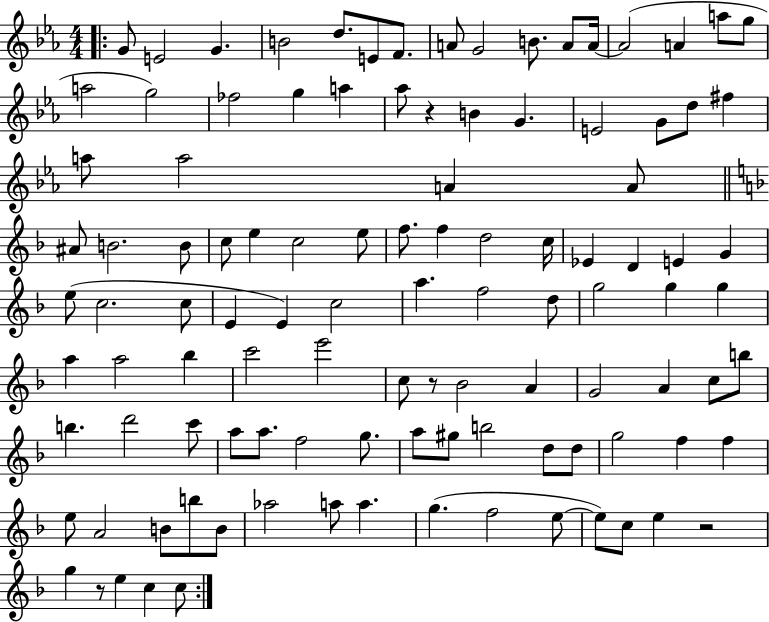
G4/e E4/h G4/q. B4/h D5/e. E4/e F4/e. A4/e G4/h B4/e. A4/e A4/s A4/h A4/q A5/e G5/e A5/h G5/h Fb5/h G5/q A5/q Ab5/e R/q B4/q G4/q. E4/h G4/e D5/e F#5/q A5/e A5/h A4/q A4/e A#4/e B4/h. B4/e C5/e E5/q C5/h E5/e F5/e. F5/q D5/h C5/s Eb4/q D4/q E4/q G4/q E5/e C5/h. C5/e E4/q E4/q C5/h A5/q. F5/h D5/e G5/h G5/q G5/q A5/q A5/h Bb5/q C6/h E6/h C5/e R/e Bb4/h A4/q G4/h A4/q C5/e B5/e B5/q. D6/h C6/e A5/e A5/e. F5/h G5/e. A5/e G#5/e B5/h D5/e D5/e G5/h F5/q F5/q E5/e A4/h B4/e B5/e B4/e Ab5/h A5/e A5/q. G5/q. F5/h E5/e E5/e C5/e E5/q R/h G5/q R/e E5/q C5/q C5/e